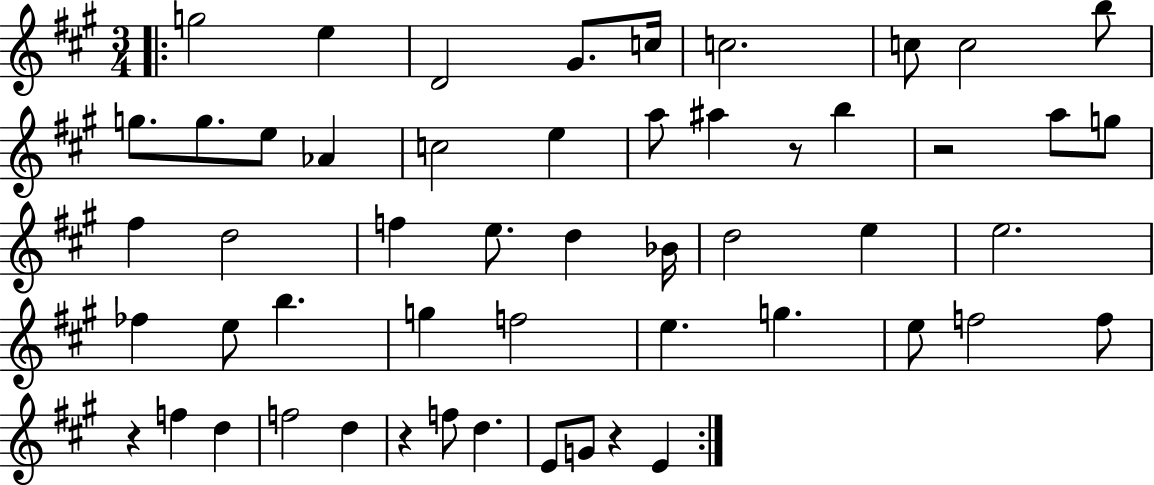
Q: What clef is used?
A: treble